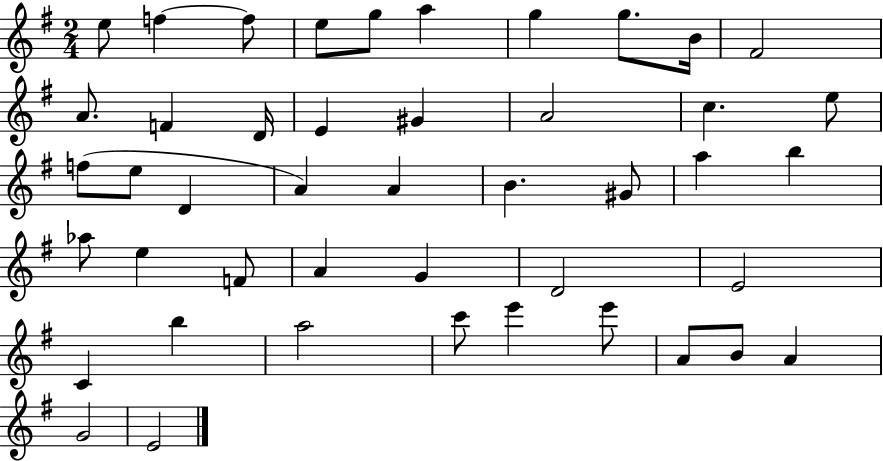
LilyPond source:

{
  \clef treble
  \numericTimeSignature
  \time 2/4
  \key g \major
  e''8 f''4~ f''8 | e''8 g''8 a''4 | g''4 g''8. b'16 | fis'2 | \break a'8. f'4 d'16 | e'4 gis'4 | a'2 | c''4. e''8 | \break f''8( e''8 d'4 | a'4) a'4 | b'4. gis'8 | a''4 b''4 | \break aes''8 e''4 f'8 | a'4 g'4 | d'2 | e'2 | \break c'4 b''4 | a''2 | c'''8 e'''4 e'''8 | a'8 b'8 a'4 | \break g'2 | e'2 | \bar "|."
}